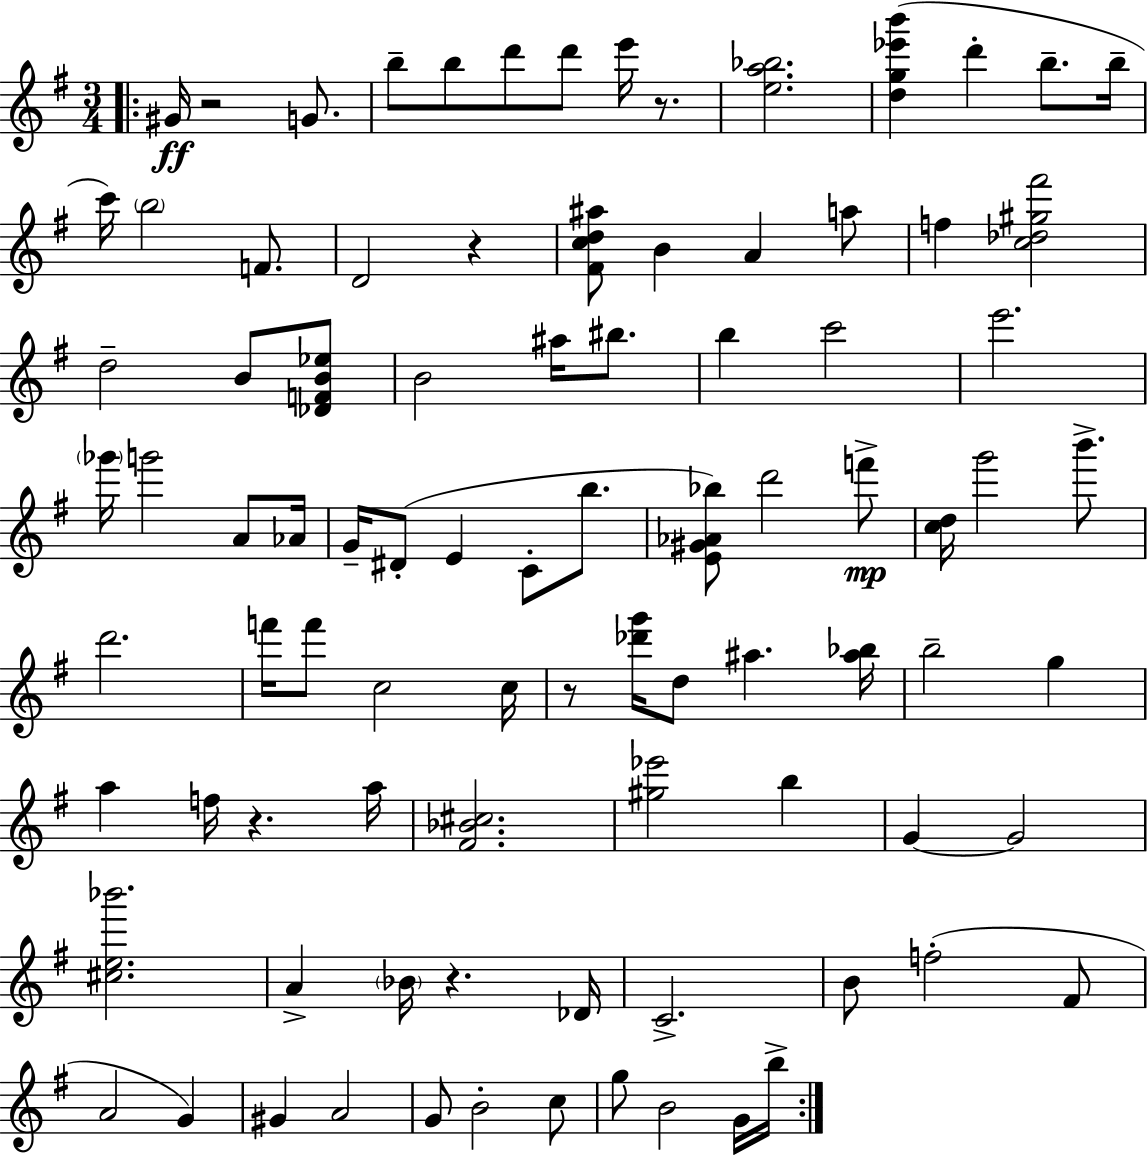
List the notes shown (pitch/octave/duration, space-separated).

G#4/s R/h G4/e. B5/e B5/e D6/e D6/e E6/s R/e. [E5,A5,Bb5]/h. [D5,G5,Eb6,B6]/q D6/q B5/e. B5/s C6/s B5/h F4/e. D4/h R/q [F#4,C5,D5,A#5]/e B4/q A4/q A5/e F5/q [C5,Db5,G#5,F#6]/h D5/h B4/e [Db4,F4,B4,Eb5]/e B4/h A#5/s B#5/e. B5/q C6/h E6/h. Gb6/s G6/h A4/e Ab4/s G4/s D#4/e E4/q C4/e B5/e. [E4,G#4,Ab4,Bb5]/e D6/h F6/e [C5,D5]/s G6/h B6/e. D6/h. F6/s F6/e C5/h C5/s R/e [Db6,G6]/s D5/e A#5/q. [A#5,Bb5]/s B5/h G5/q A5/q F5/s R/q. A5/s [F#4,Bb4,C#5]/h. [G#5,Eb6]/h B5/q G4/q G4/h [C#5,E5,Bb6]/h. A4/q Bb4/s R/q. Db4/s C4/h. B4/e F5/h F#4/e A4/h G4/q G#4/q A4/h G4/e B4/h C5/e G5/e B4/h G4/s B5/s